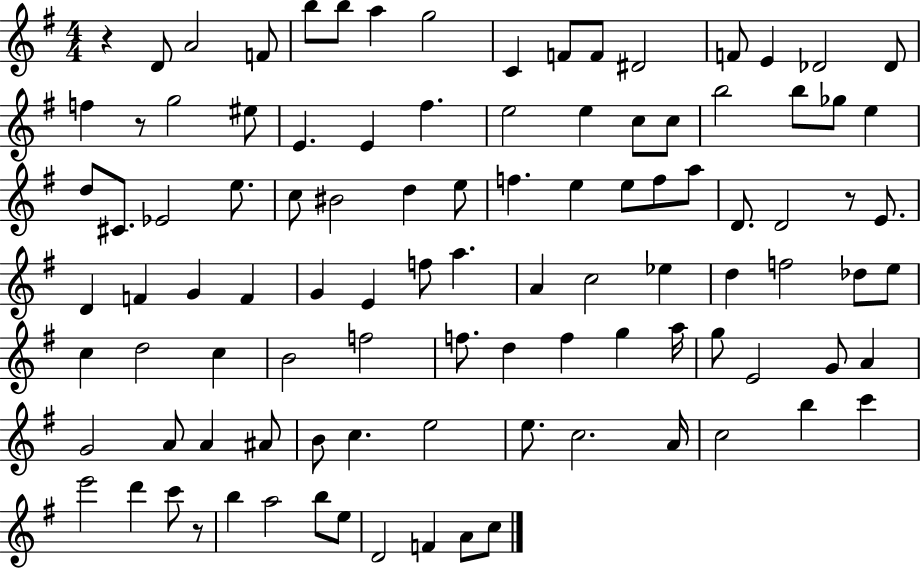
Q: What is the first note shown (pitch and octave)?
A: D4